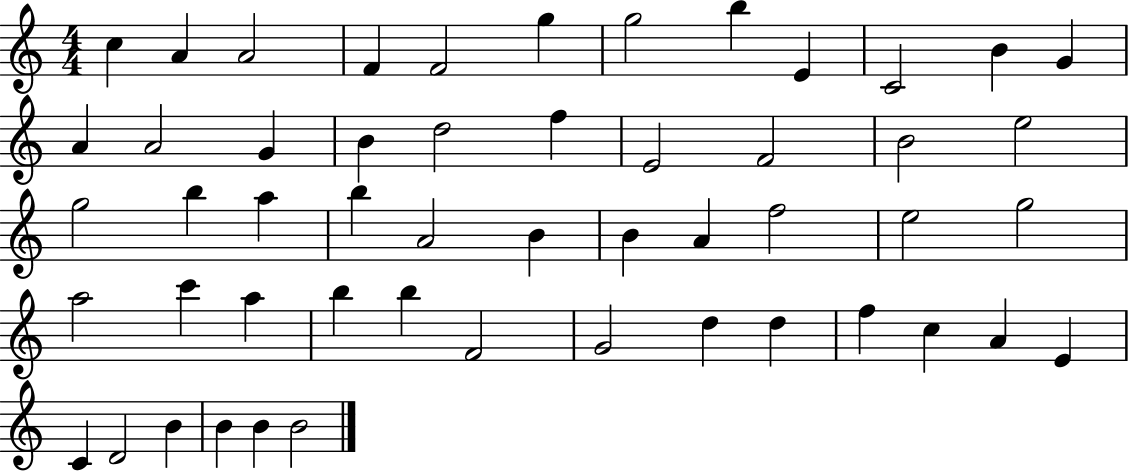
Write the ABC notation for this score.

X:1
T:
M:4/4
L:1/8
K:C
c2 A2 A4 | F2 F4 g2 | g4 b2 E2 | C4 B2 G2 |
A2 A4 G2 | B2 d4 f2 | E4 F4 | B4 e4 |
g4 b2 a2 | b2 A4 B2 | B2 A2 f4 | e4 g4 |
a4 c'2 a2 | b2 b2 F4 | G4 d2 d2 | f2 c2 A2 E2 |
C2 D4 B2 | B2 B2 B4 |]